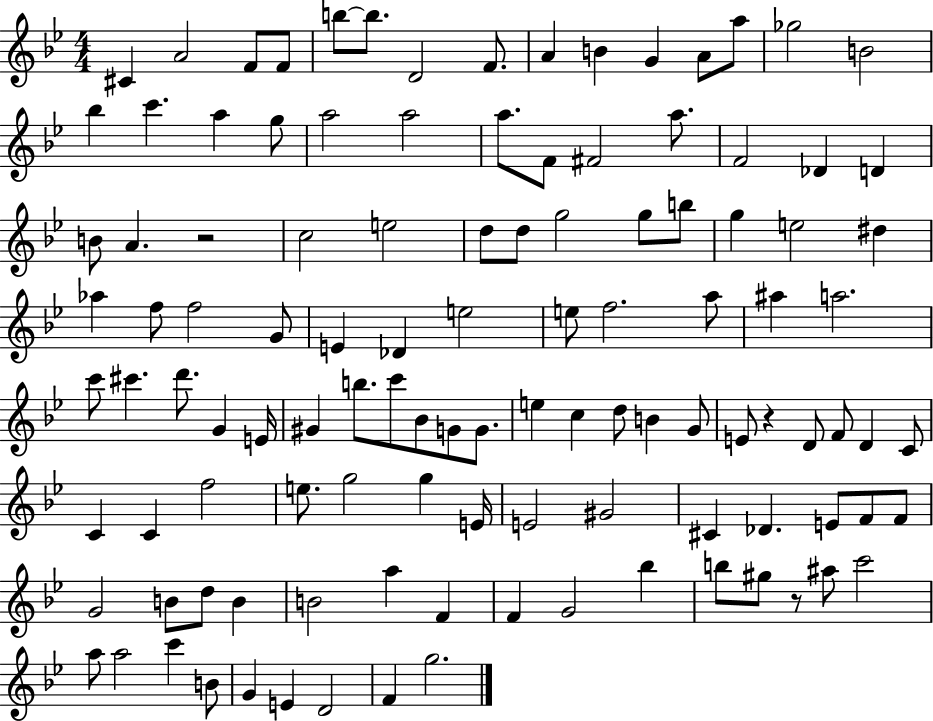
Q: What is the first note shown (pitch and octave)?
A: C#4